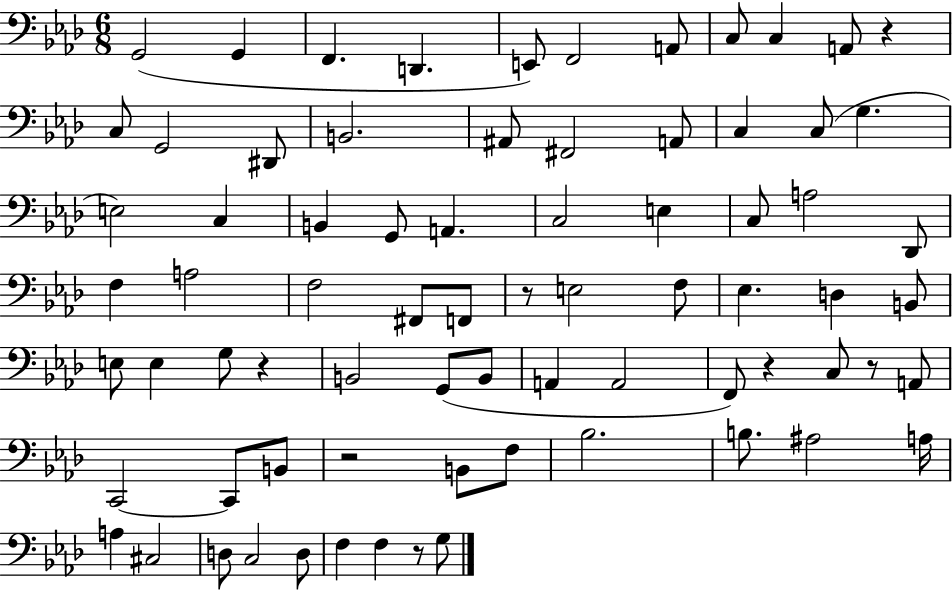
{
  \clef bass
  \numericTimeSignature
  \time 6/8
  \key aes \major
  g,2( g,4 | f,4. d,4. | e,8) f,2 a,8 | c8 c4 a,8 r4 | \break c8 g,2 dis,8 | b,2. | ais,8 fis,2 a,8 | c4 c8( g4. | \break e2) c4 | b,4 g,8 a,4. | c2 e4 | c8 a2 des,8 | \break f4 a2 | f2 fis,8 f,8 | r8 e2 f8 | ees4. d4 b,8 | \break e8 e4 g8 r4 | b,2 g,8( b,8 | a,4 a,2 | f,8) r4 c8 r8 a,8 | \break c,2~ c,8 b,8 | r2 b,8 f8 | bes2. | b8. ais2 a16 | \break a4 cis2 | d8 c2 d8 | f4 f4 r8 g8 | \bar "|."
}